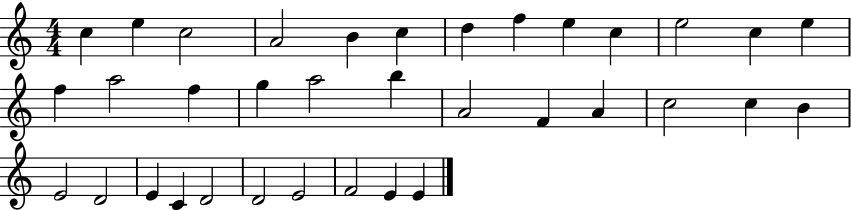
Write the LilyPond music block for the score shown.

{
  \clef treble
  \numericTimeSignature
  \time 4/4
  \key c \major
  c''4 e''4 c''2 | a'2 b'4 c''4 | d''4 f''4 e''4 c''4 | e''2 c''4 e''4 | \break f''4 a''2 f''4 | g''4 a''2 b''4 | a'2 f'4 a'4 | c''2 c''4 b'4 | \break e'2 d'2 | e'4 c'4 d'2 | d'2 e'2 | f'2 e'4 e'4 | \break \bar "|."
}